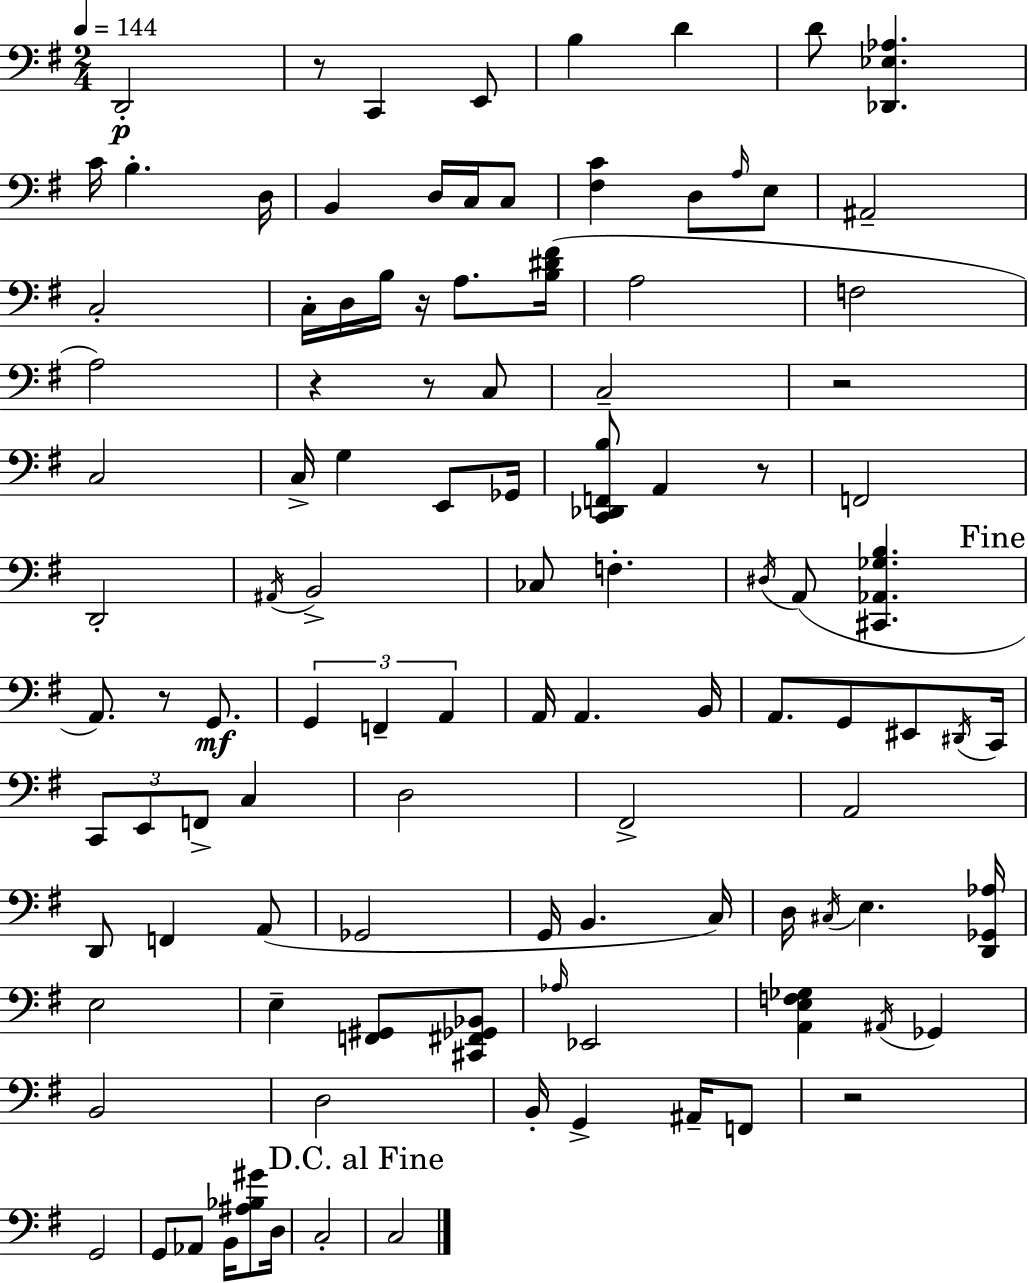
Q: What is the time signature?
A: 2/4